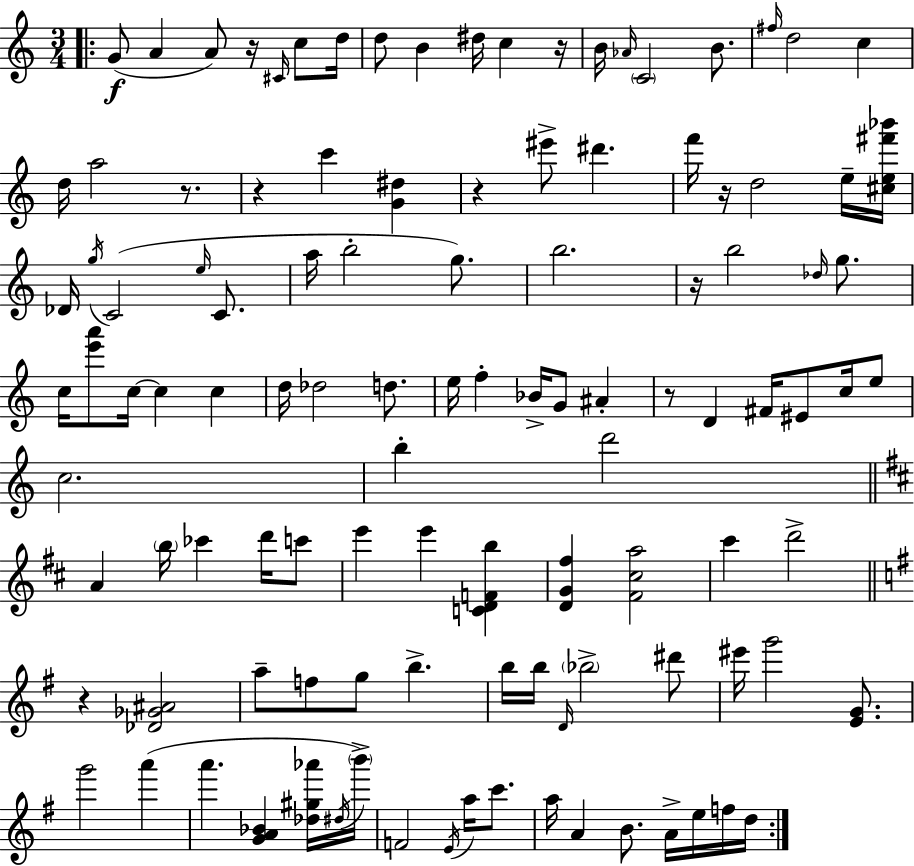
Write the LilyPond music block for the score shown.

{
  \clef treble
  \numericTimeSignature
  \time 3/4
  \key c \major
  \repeat volta 2 { \bar ".|:" g'8(\f a'4 a'8) r16 \grace { cis'16 } c''8 d''16 | d''8 b'4 dis''16 c''4 r16 | b'16 \grace { aes'16 } \parenthesize c'2 b'8. | \grace { fis''16 } d''2 c''4 | \break d''16 a''2 r8. | r4 c'''4 <g' dis''>4 | r4 eis'''8-> dis'''4. | f'''16 r16 d''2 e''16-- <cis'' e'' fis''' bes'''>16 | \break des'16 \acciaccatura { g''16 } c'2( \grace { e''16 } c'8. | a''16 b''2-. g''8.) | b''2. | r16 b''2 \grace { des''16 } g''8. | \break c''16 <e''' a'''>8 c''16~ c''4 c''4 | d''16 des''2 d''8. | e''16 f''4-. bes'16-> g'8 ais'4-. | r8 d'4 fis'16 eis'8 c''16 e''8 | \break c''2. | b''4-. d'''2 | \bar "||" \break \key d \major a'4 \parenthesize b''16 ces'''4 d'''16 c'''8 | e'''4 e'''4 <c' d' f' b''>4 | <d' g' fis''>4 <fis' cis'' a''>2 | cis'''4 d'''2-> | \break \bar "||" \break \key g \major r4 <des' ges' ais'>2 | a''8-- f''8 g''8 b''4.-> | b''16 b''16 \grace { d'16 } \parenthesize bes''2-> dis'''8 | eis'''16 g'''2 <e' g'>8. | \break g'''2 a'''4( | a'''4. <g' a' bes'>4 <des'' gis'' aes'''>16 \acciaccatura { dis''16 } \parenthesize b'''16->) | f'2 \acciaccatura { e'16 } a''16 c'''8. | a''16 a'4 b'8. a'16-> e''16 f''16 d''16 | \break }
}